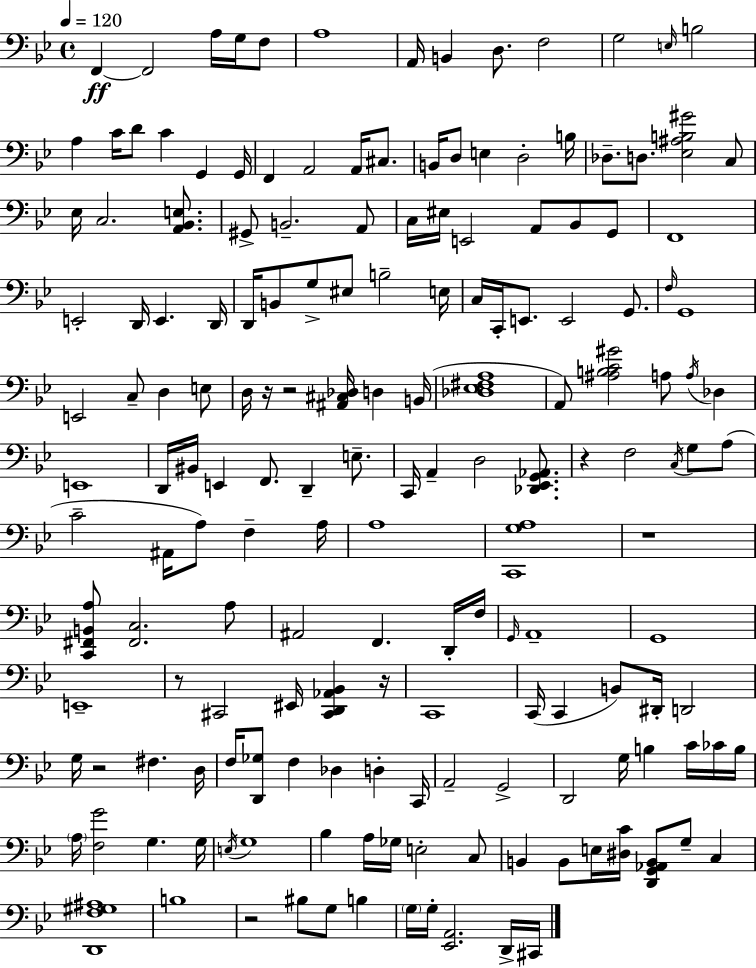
X:1
T:
M:C
L:1/8
Q:1/4=120
K:Gm clef=bass
!ff!F,,2- F,,4 A,/2 G,/2 F, | A,8 | A,,/2 =B,,2 D,3/2 F,4 | G,4 {=E,/2} =B,4 |
A,2 C/2 D C2 G,,2 G,,/2 | F,,2 A,,4 A,,/2 ^C,3/2 | =B,,/2 D, =E,2 .D,4 =B,/2 | !tenuto!_D,3/2 =D,3/2 [E,^A,=B,^G]4 C, |
E,/2 C,6 [A,,B,,=E,]3/2 | !accent!^G,, !tenuto!=B,,6 A,, | C,/2 ^E,/2 =E,,4 A,, B,, G,, | F,,8 |
.=E,,4 D,,/2 =E,,3 D,,/2 | D,,/2 =B,, !accent!G, ^E, !tenuto!=B,4 =E,/2 | C,/2 .C,,/2 =E,,3/2 =E,,4 G,,3/2 | {F,/2} G,,8 |
=E,,4 !tenuto!C, D,2 =E, | D,/2 z/2 z4 [^A,,^C,_D,]/2 =D,2 (=B,,/2 | [_D,E,^F,A,]8 | A,,) [^A,=B,C^G]4 =A, {/=A,/2} _D,2 |
=E,,8 | D,,/2 ^B,,/2 =E,,2 F,,3/2 !tenuto!D,,2 !tenuto!=E,3/2 | C,,/2 !tenuto!A,,2 D,4 [_D,,E,,G,,_A,,]3/2 | z2 F,4 {/C,/2} G, (A, |
!tenuto!C4 ^A,,/2 =A,) !tenuto!F,2 =A,/2 | A,8 | [C,,G,A,]8 | z8 |
[C,,^F,,=B,,A,] [^F,,C,]6 A, | ^A,,4 F,,3 .D,,/2 F,/2 | {G,,/2} !tenuto!A,,8 | G,,8 |
!tenuto!=E,,8 | z ^C,,4 ^E,,/2 [^C,,D,,_A,,B,,]2 z/2 | C,,8 | (C,,/2 C,,2 =B,,) .^D,,/2 =D,,4 |
G,/2 z4 ^F,3 D,/2 | F,/2 [D,,_G,] F,2 _D,2 .=D,2 C,,/2 | !tenuto!A,,4 !accent!G,,4 | D,,4 G,/2 =B,2 C/2 _C/2 =B,/2 |
A,/2 [F,G]4 G,3 G,/2 | {/=E,/2} G,8 | B,2 A,/2 _G,/2 .=E,4 C, | =B,,2 =B,, =E,/2 [^D,C]/2 [=D,,G,,_A,,=B,,] !tenuto!G, C,2 |
[D,,F,^G,^A,]8 | =B,8 | z4 ^B, G, =B,2 | G,/2 .G,/2 [E,,A,,]6 !accent!D,,/2 ^C,,/2 |]